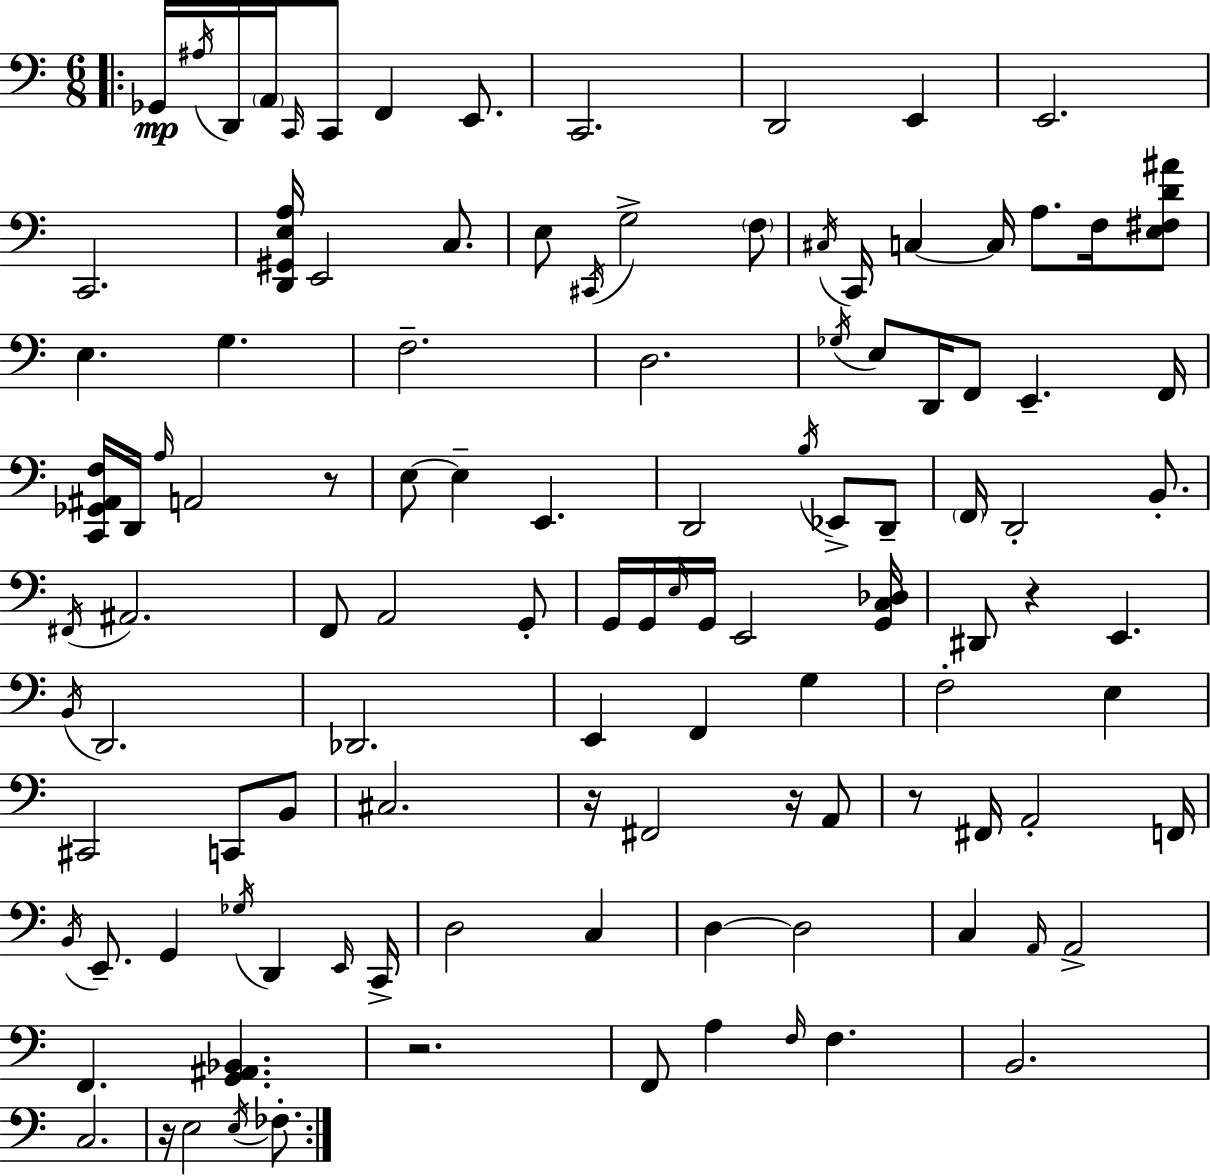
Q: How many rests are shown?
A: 7